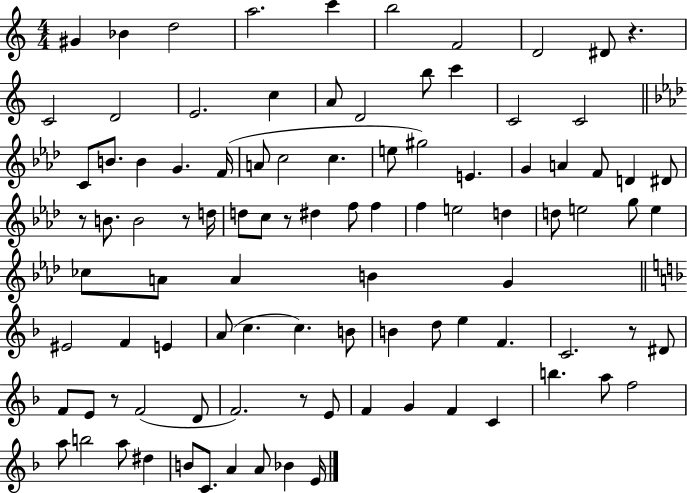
{
  \clef treble
  \numericTimeSignature
  \time 4/4
  \key c \major
  gis'4 bes'4 d''2 | a''2. c'''4 | b''2 f'2 | d'2 dis'8 r4. | \break c'2 d'2 | e'2. c''4 | a'8 d'2 b''8 c'''4 | c'2 c'2 | \break \bar "||" \break \key aes \major c'8 b'8. b'4 g'4. f'16( | a'8 c''2 c''4. | e''8 gis''2) e'4. | g'4 a'4 f'8 d'4 dis'8 | \break r8 b'8. b'2 r8 d''16 | d''8 c''8 r8 dis''4 f''8 f''4 | f''4 e''2 d''4 | d''8 e''2 g''8 e''4 | \break ces''8 a'8 a'4 b'4 g'4 | \bar "||" \break \key d \minor eis'2 f'4 e'4 | a'8( c''4. c''4.) b'8 | b'4 d''8 e''4 f'4. | c'2. r8 dis'8 | \break f'8 e'8 r8 f'2( d'8 | f'2.) r8 e'8 | f'4 g'4 f'4 c'4 | b''4. a''8 f''2 | \break a''8 b''2 a''8 dis''4 | b'8 c'8. a'4 a'8 bes'4 e'16 | \bar "|."
}